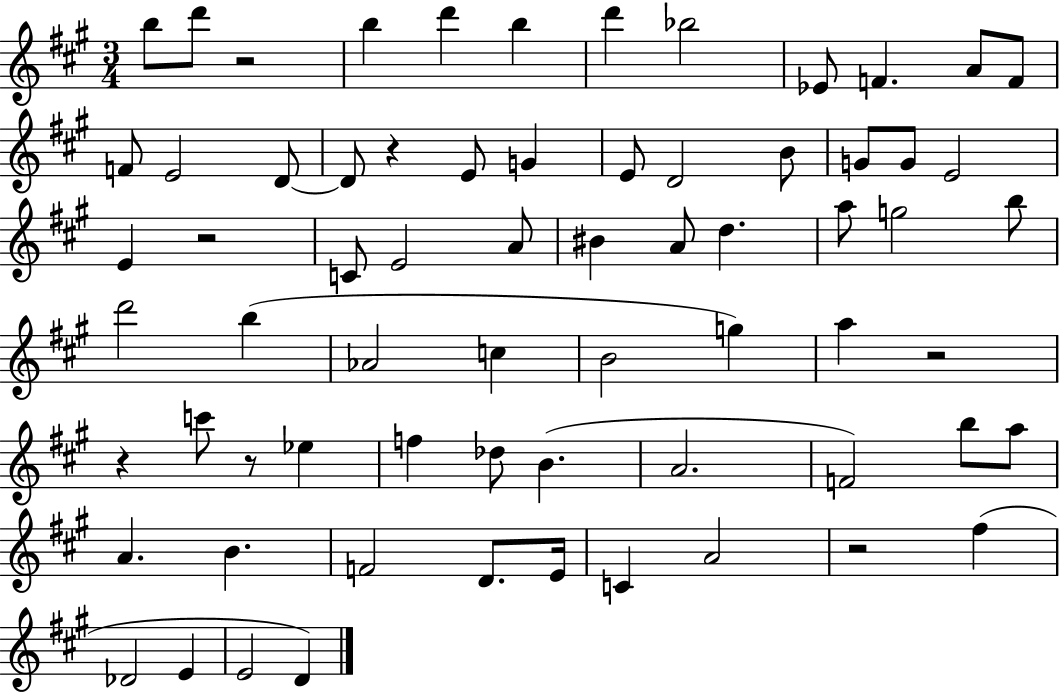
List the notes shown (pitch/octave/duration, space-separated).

B5/e D6/e R/h B5/q D6/q B5/q D6/q Bb5/h Eb4/e F4/q. A4/e F4/e F4/e E4/h D4/e D4/e R/q E4/e G4/q E4/e D4/h B4/e G4/e G4/e E4/h E4/q R/h C4/e E4/h A4/e B#4/q A4/e D5/q. A5/e G5/h B5/e D6/h B5/q Ab4/h C5/q B4/h G5/q A5/q R/h R/q C6/e R/e Eb5/q F5/q Db5/e B4/q. A4/h. F4/h B5/e A5/e A4/q. B4/q. F4/h D4/e. E4/s C4/q A4/h R/h F#5/q Db4/h E4/q E4/h D4/q